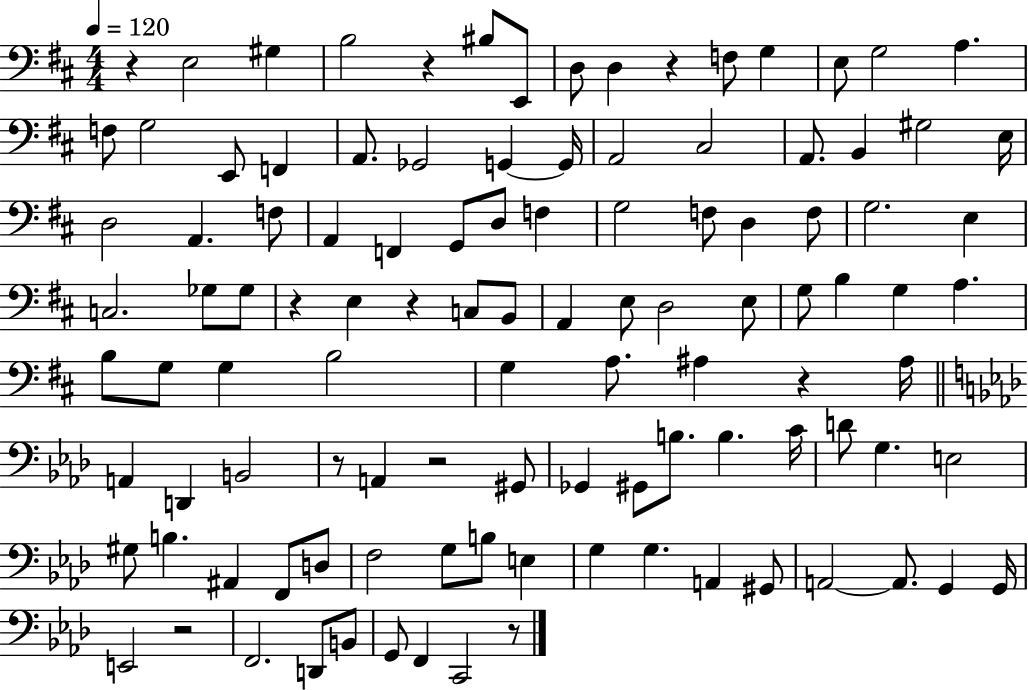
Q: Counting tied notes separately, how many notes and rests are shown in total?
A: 109